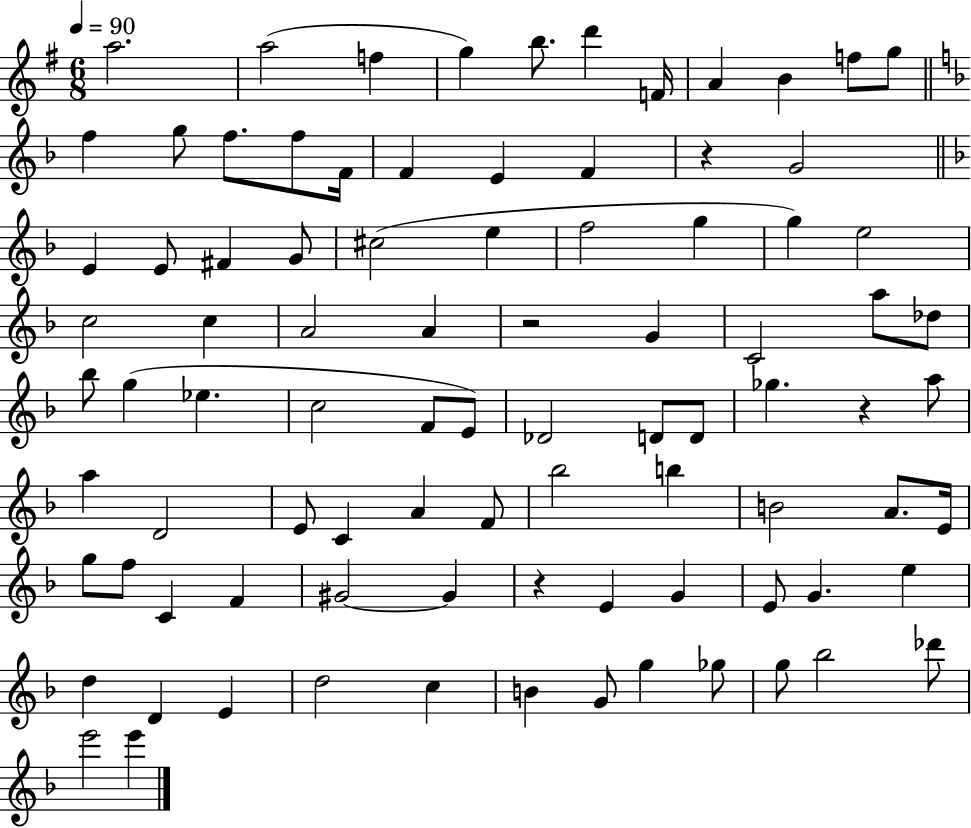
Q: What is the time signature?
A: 6/8